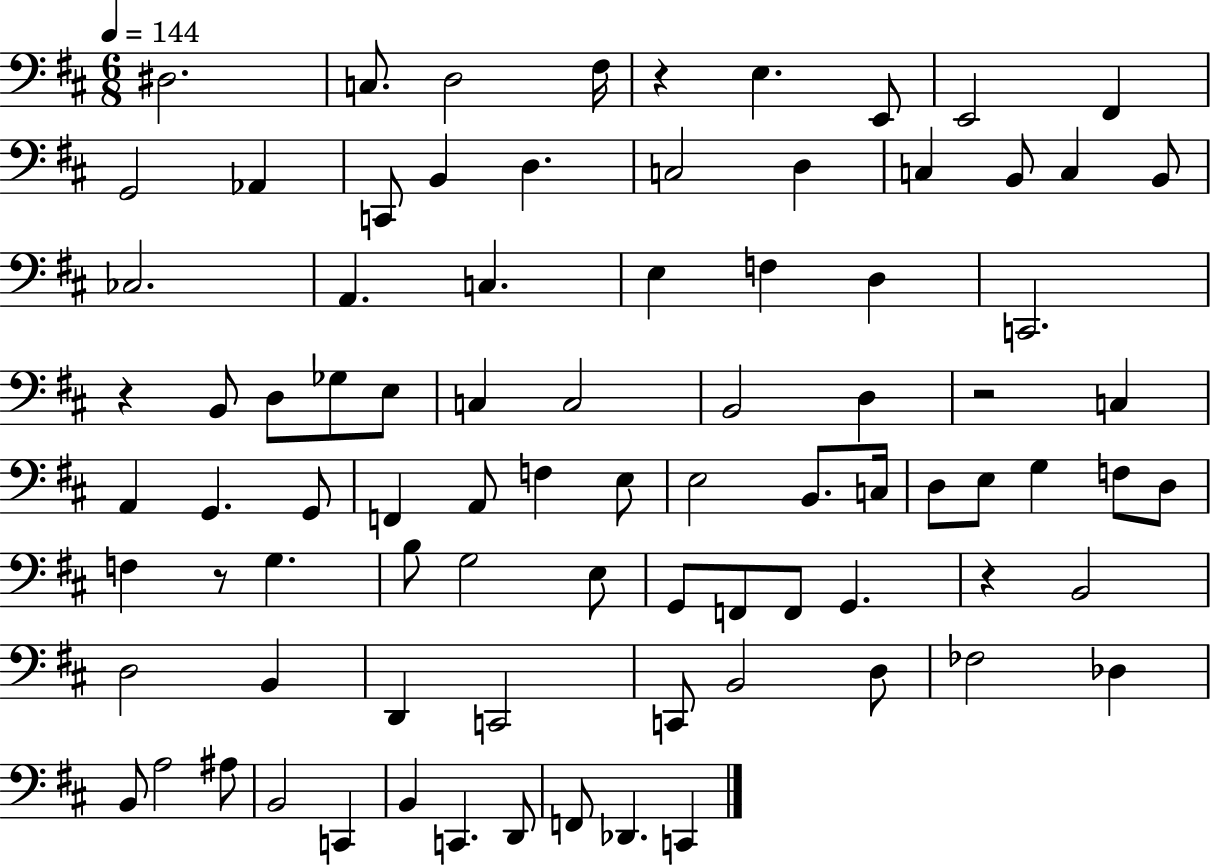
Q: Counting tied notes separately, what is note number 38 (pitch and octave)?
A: G2